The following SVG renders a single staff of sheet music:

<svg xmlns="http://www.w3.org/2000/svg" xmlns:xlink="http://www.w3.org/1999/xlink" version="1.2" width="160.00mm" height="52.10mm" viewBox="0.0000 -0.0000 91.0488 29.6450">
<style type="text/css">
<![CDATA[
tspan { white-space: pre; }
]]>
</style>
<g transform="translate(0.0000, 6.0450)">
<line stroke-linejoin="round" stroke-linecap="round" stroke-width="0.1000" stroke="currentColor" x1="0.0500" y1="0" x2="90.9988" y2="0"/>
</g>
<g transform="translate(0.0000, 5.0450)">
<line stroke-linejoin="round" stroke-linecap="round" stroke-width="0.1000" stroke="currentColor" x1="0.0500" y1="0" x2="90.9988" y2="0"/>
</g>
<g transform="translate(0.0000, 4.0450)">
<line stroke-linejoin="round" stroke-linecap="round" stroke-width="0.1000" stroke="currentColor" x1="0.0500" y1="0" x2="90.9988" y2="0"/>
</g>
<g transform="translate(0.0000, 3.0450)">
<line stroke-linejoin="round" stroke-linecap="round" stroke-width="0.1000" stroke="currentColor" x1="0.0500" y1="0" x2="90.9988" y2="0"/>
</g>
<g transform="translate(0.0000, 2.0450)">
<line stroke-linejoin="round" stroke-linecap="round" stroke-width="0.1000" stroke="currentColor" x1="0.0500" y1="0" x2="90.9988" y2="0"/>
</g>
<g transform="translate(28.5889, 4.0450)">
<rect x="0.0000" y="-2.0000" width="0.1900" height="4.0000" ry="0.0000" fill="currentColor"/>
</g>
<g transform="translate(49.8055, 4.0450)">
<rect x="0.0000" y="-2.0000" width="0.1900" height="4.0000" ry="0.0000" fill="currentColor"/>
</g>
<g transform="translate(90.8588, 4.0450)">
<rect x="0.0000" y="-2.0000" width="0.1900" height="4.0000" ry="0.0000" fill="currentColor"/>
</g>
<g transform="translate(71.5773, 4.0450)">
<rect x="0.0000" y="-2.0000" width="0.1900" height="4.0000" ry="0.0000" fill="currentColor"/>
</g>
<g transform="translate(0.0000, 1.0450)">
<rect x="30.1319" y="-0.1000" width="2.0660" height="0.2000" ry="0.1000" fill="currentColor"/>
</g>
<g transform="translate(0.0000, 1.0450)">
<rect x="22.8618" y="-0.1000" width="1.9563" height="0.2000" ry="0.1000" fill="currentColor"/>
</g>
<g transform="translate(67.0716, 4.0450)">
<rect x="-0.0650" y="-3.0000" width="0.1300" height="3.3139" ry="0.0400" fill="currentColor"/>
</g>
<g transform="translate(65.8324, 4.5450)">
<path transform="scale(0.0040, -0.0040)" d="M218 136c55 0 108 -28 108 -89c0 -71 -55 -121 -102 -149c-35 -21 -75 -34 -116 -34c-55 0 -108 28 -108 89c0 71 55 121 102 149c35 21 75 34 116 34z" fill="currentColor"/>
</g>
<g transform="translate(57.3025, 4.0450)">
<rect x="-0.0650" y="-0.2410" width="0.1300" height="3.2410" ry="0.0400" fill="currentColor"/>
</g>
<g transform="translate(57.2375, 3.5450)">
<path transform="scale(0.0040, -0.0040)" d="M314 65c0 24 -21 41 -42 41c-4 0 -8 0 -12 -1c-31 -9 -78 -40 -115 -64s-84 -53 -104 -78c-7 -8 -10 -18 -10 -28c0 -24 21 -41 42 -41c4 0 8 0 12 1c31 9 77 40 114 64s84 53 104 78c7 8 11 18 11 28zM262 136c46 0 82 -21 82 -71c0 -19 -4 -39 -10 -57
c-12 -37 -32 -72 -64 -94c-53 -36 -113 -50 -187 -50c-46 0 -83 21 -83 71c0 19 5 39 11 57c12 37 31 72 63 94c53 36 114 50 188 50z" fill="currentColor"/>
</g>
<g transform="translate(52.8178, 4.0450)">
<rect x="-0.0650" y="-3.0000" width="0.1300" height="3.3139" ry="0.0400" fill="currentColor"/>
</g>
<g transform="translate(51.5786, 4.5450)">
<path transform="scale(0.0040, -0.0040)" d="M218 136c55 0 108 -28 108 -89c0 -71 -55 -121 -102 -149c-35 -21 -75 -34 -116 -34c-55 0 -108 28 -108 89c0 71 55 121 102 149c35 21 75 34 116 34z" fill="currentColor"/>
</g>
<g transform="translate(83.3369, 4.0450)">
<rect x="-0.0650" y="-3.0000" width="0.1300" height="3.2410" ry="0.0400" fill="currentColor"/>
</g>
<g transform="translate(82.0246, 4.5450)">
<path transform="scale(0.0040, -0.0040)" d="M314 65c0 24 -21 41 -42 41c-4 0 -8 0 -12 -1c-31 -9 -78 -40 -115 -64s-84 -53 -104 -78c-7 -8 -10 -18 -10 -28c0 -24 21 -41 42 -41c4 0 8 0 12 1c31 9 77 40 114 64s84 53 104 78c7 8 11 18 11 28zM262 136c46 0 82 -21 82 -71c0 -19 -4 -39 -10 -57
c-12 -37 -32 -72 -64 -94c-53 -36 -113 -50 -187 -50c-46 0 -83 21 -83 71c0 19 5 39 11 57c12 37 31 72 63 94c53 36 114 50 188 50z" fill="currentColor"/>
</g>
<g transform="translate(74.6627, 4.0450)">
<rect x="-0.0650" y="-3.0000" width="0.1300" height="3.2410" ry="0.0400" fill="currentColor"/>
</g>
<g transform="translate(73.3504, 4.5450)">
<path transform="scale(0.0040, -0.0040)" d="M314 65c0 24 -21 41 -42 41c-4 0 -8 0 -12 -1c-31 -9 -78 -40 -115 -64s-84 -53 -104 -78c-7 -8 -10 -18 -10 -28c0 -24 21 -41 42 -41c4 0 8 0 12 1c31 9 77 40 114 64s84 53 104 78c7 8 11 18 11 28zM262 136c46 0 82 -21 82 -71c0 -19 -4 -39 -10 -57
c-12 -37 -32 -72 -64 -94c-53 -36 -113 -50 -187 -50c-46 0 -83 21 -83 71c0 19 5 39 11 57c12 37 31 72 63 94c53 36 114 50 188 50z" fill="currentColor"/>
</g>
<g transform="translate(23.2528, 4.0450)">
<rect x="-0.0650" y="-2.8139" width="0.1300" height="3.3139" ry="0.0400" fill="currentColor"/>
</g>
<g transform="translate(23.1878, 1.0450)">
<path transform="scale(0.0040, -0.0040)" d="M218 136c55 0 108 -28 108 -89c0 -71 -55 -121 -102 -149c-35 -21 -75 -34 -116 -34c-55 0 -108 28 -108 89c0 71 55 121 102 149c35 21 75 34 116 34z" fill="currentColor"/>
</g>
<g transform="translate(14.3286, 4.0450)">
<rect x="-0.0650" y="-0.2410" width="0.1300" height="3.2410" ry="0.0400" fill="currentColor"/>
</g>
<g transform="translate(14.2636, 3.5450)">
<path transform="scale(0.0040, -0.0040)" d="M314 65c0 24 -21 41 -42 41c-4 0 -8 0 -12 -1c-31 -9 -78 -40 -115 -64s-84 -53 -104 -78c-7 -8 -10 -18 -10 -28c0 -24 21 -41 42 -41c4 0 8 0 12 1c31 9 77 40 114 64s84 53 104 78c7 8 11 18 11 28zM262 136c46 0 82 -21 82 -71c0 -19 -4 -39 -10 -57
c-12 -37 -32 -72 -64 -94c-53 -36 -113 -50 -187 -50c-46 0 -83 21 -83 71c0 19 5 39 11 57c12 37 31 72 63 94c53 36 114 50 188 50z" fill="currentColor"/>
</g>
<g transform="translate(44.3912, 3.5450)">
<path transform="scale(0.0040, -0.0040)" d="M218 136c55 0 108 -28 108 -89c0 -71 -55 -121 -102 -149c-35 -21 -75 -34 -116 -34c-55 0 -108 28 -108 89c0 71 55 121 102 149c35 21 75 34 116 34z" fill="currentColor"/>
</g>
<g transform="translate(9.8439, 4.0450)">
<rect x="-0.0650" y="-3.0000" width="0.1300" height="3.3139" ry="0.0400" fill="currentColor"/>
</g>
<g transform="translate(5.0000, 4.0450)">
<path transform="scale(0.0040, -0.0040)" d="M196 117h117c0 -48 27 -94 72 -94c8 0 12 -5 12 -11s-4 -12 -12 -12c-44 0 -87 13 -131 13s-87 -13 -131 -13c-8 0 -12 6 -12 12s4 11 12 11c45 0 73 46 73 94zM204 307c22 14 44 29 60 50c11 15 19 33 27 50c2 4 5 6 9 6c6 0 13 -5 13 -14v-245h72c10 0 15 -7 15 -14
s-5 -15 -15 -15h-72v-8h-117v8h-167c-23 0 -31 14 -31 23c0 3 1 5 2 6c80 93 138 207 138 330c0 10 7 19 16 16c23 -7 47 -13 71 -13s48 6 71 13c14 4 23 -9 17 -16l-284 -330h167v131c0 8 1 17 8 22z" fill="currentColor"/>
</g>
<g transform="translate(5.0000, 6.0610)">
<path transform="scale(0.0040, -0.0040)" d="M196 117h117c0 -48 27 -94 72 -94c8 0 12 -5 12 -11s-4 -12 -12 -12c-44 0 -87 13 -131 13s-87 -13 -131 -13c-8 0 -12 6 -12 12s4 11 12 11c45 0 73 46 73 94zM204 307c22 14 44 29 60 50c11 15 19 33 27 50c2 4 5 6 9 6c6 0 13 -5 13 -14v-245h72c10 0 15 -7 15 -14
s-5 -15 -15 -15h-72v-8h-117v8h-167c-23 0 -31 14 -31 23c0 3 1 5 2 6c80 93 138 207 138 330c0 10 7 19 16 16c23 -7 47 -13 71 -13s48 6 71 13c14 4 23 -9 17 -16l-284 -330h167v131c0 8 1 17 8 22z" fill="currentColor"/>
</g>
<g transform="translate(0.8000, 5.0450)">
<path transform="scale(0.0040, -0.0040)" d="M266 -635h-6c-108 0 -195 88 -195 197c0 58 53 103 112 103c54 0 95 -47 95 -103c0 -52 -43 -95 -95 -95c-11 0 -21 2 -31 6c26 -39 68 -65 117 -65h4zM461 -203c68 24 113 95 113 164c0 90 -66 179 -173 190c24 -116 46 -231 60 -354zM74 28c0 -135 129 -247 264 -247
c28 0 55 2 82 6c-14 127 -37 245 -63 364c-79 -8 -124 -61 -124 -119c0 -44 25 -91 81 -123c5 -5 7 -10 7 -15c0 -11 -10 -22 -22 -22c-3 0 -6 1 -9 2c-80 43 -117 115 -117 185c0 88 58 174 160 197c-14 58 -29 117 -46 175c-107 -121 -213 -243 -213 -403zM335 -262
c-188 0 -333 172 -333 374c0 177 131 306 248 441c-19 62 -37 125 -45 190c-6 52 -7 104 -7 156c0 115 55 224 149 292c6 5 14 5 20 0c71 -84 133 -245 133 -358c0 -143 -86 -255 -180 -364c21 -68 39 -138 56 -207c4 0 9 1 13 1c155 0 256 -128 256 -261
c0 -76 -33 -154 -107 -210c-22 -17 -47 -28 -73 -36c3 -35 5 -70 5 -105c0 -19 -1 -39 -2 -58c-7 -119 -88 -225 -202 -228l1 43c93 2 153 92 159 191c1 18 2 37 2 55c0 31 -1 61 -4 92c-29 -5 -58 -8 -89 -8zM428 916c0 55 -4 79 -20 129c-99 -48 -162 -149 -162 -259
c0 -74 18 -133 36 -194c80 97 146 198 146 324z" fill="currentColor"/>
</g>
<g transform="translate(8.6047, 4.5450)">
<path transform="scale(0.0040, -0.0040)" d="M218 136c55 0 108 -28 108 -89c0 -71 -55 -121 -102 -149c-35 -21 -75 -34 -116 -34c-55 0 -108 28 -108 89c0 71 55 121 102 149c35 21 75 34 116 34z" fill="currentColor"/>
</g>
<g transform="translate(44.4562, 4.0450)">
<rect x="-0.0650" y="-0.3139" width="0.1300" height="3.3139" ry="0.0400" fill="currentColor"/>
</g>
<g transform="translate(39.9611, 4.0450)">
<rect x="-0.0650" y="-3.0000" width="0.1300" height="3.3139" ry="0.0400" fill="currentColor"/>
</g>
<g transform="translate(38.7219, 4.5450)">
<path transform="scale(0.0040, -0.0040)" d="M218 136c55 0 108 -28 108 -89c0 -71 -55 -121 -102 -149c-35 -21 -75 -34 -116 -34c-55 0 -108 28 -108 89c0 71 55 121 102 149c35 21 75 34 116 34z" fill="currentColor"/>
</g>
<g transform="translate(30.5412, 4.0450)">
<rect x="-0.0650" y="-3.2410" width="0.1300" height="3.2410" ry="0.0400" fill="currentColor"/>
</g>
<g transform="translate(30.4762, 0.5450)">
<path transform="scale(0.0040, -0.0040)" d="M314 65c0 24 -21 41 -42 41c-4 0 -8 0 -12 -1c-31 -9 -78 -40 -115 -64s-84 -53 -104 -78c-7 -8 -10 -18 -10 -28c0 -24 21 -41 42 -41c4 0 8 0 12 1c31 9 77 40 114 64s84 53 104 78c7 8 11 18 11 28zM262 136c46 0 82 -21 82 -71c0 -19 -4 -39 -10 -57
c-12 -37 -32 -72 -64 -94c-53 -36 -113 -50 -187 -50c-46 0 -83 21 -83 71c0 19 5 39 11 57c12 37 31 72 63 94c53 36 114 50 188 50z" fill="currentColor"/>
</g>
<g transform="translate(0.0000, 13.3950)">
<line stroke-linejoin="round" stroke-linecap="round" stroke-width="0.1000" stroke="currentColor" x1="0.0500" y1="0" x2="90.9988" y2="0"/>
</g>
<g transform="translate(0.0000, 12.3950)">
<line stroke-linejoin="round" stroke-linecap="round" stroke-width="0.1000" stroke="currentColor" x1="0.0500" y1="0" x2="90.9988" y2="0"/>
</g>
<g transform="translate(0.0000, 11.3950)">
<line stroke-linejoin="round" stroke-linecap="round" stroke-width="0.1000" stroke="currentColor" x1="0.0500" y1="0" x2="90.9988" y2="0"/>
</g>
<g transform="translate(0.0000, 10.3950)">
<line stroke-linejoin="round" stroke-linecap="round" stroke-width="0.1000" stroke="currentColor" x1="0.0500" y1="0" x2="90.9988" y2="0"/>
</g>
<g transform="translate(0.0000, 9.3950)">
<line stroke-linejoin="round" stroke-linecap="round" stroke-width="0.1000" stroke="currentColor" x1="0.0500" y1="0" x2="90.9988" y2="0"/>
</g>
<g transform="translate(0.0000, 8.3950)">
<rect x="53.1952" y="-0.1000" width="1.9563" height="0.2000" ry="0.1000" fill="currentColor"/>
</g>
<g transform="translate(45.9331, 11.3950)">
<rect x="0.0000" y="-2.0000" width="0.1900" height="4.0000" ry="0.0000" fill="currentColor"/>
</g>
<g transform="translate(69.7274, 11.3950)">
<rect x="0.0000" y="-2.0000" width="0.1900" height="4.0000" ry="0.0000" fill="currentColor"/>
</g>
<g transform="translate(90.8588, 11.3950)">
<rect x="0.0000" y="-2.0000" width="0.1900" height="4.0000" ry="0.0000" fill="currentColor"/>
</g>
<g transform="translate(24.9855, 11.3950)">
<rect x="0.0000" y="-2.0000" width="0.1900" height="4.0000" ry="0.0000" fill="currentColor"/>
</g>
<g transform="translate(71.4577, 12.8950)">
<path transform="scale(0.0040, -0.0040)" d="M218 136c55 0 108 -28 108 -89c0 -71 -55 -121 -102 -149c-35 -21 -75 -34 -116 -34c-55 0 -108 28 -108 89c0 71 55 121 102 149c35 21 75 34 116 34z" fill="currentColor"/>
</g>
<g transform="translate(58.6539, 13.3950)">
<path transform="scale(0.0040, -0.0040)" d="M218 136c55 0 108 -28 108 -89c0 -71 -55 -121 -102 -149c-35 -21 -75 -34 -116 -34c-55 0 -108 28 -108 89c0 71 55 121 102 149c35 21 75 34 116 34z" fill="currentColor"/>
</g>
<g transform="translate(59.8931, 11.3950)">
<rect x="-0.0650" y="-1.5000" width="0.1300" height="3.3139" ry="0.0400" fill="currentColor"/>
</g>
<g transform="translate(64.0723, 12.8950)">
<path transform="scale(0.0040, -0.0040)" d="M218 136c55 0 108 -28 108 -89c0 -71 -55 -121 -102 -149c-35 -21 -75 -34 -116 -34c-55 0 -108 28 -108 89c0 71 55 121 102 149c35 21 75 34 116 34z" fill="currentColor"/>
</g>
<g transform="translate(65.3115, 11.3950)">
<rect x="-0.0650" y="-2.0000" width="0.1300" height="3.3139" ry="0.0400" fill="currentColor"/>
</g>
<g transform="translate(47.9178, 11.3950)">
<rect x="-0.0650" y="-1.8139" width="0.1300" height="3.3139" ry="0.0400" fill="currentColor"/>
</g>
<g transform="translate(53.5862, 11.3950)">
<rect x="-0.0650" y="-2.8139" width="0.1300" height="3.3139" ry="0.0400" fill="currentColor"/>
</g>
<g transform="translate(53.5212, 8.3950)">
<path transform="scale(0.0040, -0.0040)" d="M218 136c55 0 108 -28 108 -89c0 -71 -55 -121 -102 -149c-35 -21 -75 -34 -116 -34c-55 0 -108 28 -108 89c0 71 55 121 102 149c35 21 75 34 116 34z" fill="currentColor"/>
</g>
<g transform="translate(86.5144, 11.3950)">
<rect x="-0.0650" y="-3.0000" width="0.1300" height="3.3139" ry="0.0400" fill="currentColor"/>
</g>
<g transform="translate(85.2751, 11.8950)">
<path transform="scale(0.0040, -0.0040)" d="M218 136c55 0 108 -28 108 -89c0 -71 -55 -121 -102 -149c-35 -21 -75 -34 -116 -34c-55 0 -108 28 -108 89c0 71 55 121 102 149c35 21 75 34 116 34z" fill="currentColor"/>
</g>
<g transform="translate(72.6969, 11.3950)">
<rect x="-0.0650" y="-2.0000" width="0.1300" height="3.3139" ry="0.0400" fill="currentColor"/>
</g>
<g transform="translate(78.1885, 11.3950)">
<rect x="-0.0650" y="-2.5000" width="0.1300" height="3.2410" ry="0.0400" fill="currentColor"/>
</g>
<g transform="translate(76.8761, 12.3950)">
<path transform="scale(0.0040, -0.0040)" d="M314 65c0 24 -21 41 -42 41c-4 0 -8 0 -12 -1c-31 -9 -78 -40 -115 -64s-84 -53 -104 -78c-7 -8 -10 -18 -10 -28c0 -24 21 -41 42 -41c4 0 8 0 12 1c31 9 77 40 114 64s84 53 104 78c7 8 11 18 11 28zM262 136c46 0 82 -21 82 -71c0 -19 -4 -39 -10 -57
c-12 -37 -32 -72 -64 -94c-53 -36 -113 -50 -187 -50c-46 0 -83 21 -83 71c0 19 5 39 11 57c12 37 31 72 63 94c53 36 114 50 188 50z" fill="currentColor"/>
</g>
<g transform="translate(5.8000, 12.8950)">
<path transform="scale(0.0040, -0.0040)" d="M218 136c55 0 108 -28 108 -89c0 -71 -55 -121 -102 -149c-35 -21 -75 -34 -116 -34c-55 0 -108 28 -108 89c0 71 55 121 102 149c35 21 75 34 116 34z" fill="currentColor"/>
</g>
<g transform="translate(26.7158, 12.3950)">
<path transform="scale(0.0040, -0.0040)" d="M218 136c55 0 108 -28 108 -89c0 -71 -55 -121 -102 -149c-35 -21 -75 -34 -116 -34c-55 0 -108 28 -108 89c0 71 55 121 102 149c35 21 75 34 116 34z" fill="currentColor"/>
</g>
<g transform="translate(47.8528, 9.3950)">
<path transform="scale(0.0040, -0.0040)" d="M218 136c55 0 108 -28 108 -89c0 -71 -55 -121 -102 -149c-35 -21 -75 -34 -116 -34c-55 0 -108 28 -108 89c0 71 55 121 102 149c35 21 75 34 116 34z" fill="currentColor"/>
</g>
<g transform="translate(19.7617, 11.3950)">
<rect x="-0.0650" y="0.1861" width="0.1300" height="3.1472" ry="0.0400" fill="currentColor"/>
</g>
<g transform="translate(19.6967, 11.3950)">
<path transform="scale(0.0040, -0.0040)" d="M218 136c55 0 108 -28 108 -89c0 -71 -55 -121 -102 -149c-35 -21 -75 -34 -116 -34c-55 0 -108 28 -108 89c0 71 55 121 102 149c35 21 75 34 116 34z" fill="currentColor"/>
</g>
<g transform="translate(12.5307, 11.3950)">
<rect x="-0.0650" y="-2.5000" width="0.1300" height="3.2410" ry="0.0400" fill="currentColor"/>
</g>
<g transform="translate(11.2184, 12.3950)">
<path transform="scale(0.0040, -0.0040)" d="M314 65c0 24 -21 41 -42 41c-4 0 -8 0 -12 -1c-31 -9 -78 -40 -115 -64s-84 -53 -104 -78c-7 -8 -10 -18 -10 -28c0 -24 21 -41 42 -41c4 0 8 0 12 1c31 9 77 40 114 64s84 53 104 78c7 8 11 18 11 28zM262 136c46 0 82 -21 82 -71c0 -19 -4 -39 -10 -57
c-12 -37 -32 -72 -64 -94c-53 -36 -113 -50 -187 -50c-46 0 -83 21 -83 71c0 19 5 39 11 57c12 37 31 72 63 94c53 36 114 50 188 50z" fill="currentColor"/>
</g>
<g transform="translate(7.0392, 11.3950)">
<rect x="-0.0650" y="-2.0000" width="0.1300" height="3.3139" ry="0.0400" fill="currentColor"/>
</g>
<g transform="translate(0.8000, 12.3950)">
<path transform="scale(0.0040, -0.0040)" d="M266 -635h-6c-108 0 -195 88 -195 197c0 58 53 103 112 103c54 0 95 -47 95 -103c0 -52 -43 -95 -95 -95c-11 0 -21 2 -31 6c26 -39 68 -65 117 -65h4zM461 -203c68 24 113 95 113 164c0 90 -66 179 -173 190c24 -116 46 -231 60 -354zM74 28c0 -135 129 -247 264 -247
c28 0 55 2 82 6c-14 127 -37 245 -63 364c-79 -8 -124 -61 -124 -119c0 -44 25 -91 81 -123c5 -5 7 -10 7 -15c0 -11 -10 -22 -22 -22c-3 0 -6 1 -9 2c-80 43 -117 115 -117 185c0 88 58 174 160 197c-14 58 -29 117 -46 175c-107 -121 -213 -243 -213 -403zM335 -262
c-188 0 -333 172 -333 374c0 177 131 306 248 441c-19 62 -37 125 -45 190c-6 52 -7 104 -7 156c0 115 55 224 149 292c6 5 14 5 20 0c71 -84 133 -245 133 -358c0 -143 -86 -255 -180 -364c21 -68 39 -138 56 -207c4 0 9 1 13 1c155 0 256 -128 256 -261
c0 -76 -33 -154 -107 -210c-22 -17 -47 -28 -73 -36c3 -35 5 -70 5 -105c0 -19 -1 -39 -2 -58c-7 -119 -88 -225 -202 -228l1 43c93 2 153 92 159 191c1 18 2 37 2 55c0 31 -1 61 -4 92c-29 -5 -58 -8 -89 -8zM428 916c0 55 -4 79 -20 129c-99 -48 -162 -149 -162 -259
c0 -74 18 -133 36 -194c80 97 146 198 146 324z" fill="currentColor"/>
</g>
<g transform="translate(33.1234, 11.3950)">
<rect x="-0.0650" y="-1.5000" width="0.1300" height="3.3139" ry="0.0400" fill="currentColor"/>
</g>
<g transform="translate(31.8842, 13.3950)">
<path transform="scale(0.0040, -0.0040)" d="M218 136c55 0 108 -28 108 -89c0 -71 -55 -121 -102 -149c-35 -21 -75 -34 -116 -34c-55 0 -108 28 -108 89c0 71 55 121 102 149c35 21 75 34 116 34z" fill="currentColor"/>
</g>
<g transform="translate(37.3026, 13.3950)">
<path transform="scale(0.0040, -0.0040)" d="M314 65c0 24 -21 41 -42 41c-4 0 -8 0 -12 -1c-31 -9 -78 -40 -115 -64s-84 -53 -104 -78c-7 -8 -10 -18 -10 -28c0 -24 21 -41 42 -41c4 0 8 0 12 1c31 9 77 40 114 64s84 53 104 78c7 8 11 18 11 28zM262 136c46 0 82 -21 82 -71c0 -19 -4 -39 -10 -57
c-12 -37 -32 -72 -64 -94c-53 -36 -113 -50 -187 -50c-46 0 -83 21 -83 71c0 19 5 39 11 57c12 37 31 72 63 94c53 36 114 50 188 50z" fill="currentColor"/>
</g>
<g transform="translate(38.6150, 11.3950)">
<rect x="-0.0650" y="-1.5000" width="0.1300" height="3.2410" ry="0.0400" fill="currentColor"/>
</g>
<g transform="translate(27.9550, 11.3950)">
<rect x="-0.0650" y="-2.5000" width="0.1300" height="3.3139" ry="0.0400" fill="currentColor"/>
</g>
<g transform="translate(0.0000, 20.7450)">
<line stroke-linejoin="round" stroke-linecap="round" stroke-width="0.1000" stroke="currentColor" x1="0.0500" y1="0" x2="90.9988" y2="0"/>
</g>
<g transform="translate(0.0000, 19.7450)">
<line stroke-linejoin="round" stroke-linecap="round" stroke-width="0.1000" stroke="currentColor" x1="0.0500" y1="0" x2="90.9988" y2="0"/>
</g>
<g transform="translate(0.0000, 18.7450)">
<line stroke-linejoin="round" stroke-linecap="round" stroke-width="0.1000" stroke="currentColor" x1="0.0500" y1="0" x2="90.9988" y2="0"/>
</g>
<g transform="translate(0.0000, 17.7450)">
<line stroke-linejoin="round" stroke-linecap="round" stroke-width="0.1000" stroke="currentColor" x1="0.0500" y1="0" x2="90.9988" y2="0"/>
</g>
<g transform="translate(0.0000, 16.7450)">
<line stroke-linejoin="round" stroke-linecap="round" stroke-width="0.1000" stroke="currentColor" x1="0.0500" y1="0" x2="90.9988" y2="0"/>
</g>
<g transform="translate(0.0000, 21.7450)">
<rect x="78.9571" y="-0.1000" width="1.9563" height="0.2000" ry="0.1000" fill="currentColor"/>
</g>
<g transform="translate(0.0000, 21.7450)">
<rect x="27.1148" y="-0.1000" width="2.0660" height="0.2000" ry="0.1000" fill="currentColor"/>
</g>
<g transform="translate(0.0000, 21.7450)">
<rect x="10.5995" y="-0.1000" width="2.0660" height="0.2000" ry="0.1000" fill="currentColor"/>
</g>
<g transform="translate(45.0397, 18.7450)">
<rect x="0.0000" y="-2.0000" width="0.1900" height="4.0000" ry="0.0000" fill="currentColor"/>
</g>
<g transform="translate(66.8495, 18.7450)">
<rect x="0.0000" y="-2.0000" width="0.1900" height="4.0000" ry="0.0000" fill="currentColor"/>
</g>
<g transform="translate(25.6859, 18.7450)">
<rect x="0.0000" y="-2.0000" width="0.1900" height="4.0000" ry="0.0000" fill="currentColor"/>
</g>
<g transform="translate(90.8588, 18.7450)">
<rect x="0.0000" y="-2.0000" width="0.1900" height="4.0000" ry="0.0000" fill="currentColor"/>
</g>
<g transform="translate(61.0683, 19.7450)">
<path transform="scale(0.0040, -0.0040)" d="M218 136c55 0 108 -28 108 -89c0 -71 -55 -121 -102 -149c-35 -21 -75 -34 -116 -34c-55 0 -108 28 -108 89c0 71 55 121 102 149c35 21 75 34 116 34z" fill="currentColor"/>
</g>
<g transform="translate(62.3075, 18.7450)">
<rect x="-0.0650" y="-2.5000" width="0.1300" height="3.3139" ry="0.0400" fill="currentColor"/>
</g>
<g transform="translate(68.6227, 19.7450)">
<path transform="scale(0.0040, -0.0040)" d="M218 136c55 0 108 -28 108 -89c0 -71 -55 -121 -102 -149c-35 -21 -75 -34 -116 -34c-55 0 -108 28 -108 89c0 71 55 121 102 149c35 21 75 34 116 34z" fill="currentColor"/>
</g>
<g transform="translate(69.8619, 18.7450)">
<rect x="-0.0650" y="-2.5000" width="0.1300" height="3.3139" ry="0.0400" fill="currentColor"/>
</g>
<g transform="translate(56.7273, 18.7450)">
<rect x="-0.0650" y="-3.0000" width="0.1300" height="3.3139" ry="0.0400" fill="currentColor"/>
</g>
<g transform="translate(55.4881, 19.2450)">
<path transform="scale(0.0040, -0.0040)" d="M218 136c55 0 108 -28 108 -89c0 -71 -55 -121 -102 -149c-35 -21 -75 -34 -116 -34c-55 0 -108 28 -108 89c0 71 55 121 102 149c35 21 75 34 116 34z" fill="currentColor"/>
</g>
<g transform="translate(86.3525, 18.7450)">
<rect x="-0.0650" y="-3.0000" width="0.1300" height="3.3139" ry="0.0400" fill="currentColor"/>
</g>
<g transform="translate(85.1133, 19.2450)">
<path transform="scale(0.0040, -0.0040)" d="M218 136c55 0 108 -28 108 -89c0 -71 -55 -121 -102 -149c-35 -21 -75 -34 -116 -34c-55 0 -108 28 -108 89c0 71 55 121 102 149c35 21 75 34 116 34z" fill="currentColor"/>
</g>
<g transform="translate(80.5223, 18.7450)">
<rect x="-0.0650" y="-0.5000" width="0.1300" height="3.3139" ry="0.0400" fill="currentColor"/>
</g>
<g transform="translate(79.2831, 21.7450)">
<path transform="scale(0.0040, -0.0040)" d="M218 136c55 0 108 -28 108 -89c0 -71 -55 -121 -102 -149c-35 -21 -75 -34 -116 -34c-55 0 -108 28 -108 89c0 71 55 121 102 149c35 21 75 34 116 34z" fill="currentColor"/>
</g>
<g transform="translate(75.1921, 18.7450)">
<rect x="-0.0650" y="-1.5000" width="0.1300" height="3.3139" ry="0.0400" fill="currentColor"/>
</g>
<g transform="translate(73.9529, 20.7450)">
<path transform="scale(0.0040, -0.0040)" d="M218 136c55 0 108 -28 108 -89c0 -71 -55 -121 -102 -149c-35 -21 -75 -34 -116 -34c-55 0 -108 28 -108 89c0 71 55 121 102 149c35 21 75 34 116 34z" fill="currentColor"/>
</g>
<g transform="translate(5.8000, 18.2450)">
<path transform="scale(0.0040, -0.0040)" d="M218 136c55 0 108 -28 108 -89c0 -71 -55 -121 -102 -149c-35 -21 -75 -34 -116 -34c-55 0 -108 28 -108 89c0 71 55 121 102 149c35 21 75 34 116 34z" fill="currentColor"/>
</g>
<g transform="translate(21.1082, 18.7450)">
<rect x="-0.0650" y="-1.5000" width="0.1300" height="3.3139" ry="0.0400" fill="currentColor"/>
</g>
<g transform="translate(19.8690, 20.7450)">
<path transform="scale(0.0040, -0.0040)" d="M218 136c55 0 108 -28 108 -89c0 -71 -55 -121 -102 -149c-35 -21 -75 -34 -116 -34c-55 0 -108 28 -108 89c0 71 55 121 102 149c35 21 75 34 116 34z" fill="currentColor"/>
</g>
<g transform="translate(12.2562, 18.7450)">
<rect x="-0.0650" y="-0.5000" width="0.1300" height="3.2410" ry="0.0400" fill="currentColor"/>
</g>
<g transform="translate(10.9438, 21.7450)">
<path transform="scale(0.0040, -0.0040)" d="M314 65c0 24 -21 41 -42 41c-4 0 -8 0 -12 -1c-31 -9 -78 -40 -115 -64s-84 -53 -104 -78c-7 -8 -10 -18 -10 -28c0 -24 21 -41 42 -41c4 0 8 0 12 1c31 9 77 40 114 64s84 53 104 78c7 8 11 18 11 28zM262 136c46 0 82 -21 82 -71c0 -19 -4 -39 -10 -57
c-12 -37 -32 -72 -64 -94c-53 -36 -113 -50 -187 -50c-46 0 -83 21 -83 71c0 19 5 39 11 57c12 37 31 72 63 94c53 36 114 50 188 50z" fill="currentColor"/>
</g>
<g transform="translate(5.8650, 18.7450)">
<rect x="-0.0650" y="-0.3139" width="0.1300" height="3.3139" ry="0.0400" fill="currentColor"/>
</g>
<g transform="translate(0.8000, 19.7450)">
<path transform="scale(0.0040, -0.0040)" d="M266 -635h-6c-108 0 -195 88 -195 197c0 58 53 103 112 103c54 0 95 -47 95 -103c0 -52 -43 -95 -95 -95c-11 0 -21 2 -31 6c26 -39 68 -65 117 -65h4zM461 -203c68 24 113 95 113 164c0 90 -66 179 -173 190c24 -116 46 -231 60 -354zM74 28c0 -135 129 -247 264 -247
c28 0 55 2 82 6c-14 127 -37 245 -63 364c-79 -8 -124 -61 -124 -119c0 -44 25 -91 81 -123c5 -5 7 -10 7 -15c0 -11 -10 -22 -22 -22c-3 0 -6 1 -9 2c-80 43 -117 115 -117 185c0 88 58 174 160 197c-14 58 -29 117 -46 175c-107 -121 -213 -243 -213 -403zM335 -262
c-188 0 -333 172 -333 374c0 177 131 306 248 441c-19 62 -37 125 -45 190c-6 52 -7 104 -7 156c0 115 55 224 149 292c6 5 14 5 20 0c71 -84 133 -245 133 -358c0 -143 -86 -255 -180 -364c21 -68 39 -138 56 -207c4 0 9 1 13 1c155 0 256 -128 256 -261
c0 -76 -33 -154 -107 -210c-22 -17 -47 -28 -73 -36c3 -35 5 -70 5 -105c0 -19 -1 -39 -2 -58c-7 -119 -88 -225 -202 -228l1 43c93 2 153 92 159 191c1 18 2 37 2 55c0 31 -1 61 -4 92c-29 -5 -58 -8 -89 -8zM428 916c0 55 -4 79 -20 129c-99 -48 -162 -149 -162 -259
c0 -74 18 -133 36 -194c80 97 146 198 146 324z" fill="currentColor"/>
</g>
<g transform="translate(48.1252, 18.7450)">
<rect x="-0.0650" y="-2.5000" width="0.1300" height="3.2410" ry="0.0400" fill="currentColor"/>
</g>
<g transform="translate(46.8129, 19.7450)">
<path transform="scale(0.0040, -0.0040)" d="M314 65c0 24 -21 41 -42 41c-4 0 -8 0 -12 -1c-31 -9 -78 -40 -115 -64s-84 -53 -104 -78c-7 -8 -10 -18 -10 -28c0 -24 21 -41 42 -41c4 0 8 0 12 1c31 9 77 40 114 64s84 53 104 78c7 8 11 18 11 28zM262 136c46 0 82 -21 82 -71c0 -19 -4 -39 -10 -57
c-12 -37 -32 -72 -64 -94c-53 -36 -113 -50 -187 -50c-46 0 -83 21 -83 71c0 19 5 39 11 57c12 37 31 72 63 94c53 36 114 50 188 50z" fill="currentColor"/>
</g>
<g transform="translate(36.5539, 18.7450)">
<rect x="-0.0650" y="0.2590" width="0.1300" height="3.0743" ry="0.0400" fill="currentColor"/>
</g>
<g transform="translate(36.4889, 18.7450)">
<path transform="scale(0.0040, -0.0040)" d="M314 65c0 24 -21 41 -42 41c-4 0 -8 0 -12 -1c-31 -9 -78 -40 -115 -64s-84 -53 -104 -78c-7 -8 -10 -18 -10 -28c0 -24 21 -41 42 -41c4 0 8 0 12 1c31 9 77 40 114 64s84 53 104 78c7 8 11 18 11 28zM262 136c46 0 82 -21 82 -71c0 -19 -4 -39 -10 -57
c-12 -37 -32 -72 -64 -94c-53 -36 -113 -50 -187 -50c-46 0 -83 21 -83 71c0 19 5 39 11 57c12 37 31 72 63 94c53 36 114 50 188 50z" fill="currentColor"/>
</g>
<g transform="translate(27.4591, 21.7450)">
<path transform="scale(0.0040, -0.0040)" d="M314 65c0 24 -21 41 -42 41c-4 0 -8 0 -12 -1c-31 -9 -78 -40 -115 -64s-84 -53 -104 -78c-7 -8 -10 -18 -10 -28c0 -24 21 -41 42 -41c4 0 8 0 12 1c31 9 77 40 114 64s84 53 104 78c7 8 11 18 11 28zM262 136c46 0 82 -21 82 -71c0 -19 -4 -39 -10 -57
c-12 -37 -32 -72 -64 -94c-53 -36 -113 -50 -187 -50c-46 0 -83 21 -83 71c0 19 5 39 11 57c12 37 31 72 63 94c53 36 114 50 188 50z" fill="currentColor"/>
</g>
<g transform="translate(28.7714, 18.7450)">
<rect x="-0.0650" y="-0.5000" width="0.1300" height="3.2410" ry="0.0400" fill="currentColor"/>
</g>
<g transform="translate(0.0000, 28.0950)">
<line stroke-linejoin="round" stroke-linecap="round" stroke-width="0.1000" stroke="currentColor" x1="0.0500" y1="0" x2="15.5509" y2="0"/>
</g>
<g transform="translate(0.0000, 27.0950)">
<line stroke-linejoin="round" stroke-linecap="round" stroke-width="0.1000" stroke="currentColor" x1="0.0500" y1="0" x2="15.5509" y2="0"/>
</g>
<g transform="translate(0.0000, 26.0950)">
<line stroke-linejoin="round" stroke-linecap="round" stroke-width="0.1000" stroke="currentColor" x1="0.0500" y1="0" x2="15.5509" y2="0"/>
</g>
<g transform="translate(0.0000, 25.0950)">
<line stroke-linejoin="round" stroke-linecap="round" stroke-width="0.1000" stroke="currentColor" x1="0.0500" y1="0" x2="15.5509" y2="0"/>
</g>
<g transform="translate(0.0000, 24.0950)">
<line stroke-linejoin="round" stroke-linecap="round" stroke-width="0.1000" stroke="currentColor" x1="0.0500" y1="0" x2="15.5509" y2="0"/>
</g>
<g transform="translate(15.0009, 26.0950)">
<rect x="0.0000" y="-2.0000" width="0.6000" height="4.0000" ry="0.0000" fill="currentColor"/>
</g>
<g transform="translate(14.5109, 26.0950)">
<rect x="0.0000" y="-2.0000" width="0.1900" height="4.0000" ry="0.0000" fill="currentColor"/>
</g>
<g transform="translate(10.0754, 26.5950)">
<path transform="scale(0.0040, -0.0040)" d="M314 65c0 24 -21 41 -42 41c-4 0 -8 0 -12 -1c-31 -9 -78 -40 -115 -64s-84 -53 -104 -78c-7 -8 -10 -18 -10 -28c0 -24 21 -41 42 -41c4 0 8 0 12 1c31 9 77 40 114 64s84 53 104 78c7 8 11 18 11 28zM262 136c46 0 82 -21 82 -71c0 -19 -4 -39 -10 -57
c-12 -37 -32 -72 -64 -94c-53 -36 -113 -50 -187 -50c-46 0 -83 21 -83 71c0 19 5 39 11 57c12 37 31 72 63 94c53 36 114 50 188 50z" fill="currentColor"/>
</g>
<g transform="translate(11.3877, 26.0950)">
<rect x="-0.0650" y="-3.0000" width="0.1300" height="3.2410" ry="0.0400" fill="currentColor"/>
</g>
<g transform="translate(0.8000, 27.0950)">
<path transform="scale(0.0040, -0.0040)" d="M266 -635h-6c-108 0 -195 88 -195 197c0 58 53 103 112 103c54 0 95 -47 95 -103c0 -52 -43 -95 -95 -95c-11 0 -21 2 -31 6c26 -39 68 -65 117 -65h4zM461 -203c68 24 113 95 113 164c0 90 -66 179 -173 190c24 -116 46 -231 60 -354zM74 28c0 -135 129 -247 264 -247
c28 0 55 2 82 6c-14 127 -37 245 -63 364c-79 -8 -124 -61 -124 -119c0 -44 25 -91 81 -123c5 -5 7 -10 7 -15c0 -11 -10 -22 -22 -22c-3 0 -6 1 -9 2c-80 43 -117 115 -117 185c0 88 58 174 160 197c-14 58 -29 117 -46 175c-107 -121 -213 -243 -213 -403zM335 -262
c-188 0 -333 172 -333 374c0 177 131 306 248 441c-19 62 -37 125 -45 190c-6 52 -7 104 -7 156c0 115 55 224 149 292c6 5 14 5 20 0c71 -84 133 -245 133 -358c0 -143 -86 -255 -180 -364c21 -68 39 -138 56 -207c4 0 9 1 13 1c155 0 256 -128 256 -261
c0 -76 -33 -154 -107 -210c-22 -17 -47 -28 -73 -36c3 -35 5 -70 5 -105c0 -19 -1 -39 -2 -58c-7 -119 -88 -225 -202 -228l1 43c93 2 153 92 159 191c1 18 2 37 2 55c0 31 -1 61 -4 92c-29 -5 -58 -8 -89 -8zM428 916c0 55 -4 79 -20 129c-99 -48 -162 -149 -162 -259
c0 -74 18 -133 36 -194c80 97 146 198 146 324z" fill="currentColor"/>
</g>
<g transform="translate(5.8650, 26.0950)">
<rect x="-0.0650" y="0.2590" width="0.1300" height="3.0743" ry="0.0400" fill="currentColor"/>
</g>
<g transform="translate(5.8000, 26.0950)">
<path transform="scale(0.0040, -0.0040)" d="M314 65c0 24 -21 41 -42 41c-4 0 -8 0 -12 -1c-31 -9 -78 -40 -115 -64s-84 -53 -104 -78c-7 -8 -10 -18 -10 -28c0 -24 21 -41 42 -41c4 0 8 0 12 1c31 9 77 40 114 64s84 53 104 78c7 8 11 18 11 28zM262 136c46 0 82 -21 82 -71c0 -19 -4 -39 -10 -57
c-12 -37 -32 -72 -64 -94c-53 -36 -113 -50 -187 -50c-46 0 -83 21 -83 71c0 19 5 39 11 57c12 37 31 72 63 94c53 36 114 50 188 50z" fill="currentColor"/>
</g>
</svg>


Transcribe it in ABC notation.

X:1
T:
M:4/4
L:1/8
K:C
A2 c4 a2 | b4 A2 c2 | A2 c4 A2 | A4 A4 |
F2 G4 B2 | G2 E2 E4 | f2 a2 E2 F2 | F2 G4 A2 |
c2 C4 E2 | C4 B4 | G4 A2 G2 | G2 E2 C2 A2 |
B4 A4 |]